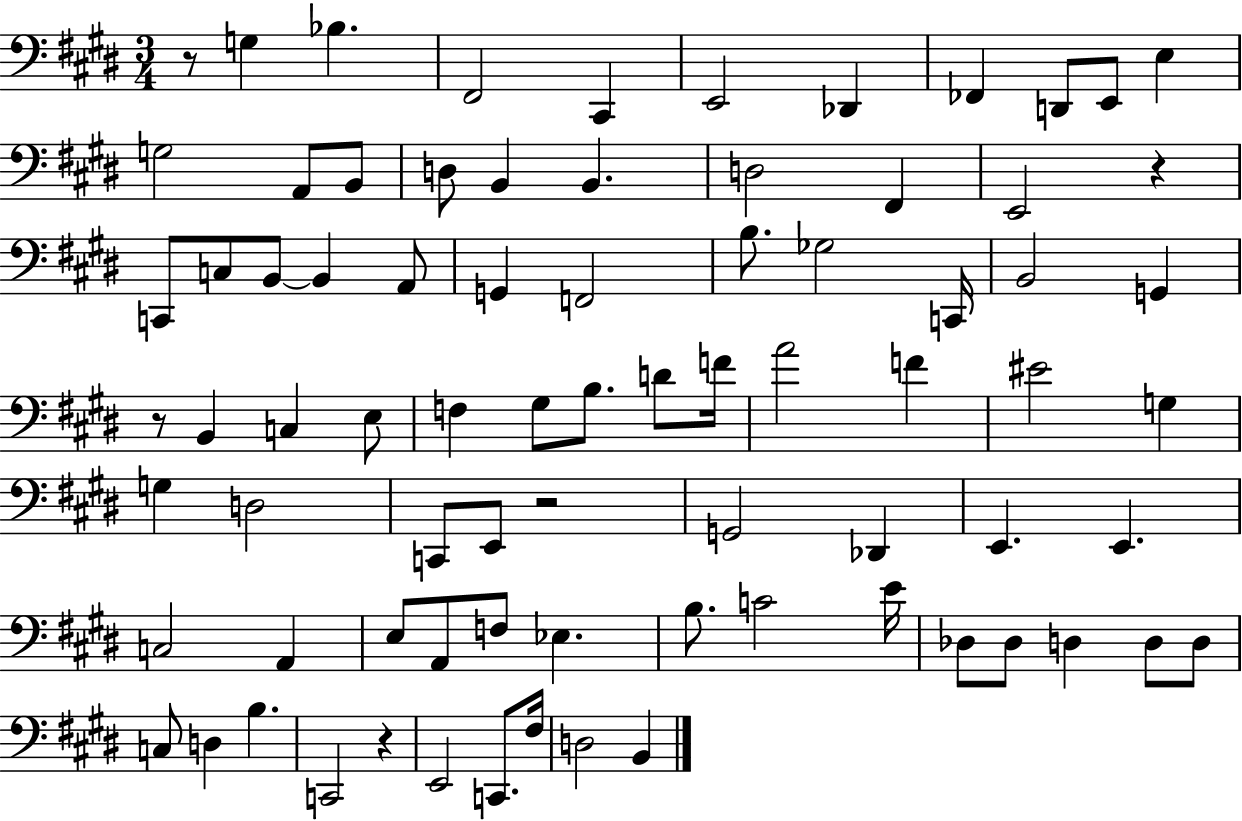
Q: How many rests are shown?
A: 5